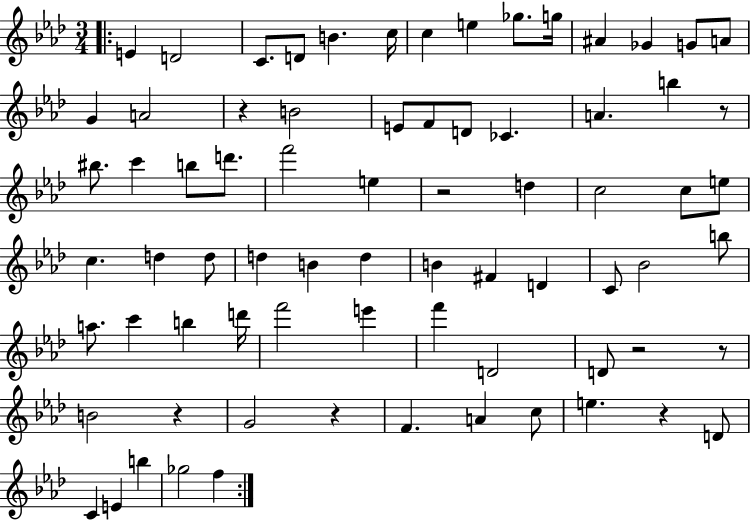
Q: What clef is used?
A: treble